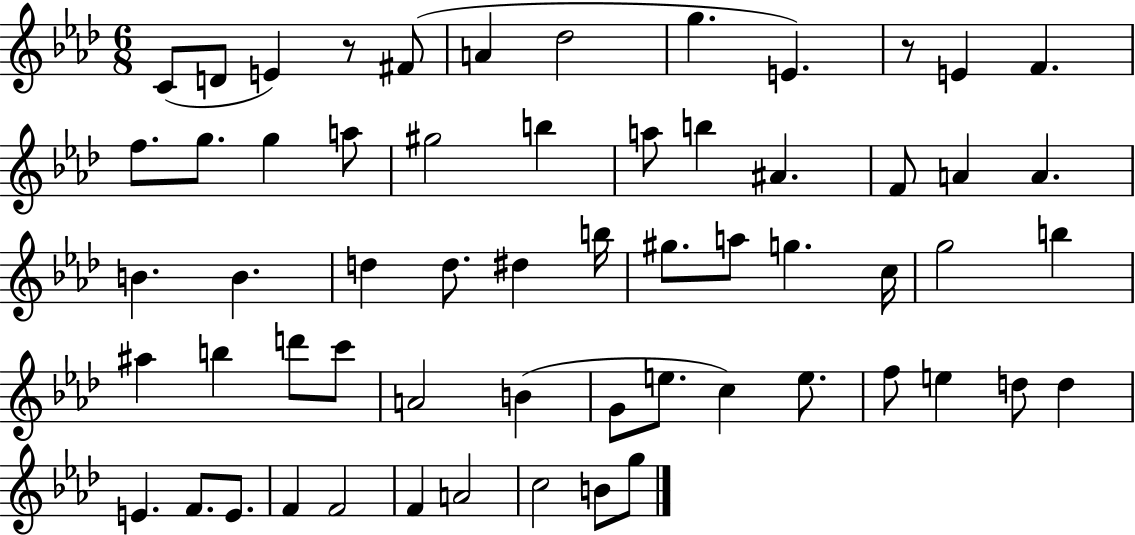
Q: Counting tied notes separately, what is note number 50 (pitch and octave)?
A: F4